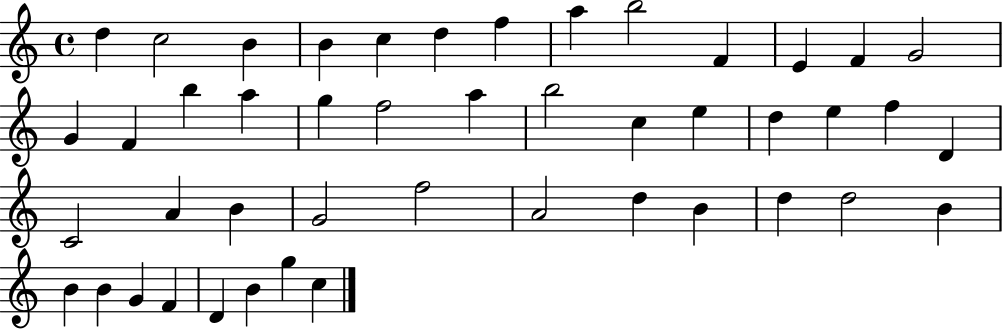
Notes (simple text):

D5/q C5/h B4/q B4/q C5/q D5/q F5/q A5/q B5/h F4/q E4/q F4/q G4/h G4/q F4/q B5/q A5/q G5/q F5/h A5/q B5/h C5/q E5/q D5/q E5/q F5/q D4/q C4/h A4/q B4/q G4/h F5/h A4/h D5/q B4/q D5/q D5/h B4/q B4/q B4/q G4/q F4/q D4/q B4/q G5/q C5/q